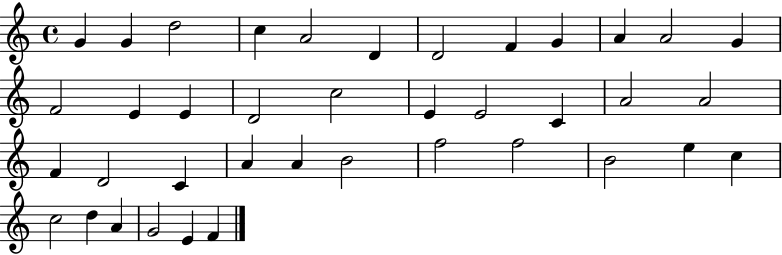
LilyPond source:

{
  \clef treble
  \time 4/4
  \defaultTimeSignature
  \key c \major
  g'4 g'4 d''2 | c''4 a'2 d'4 | d'2 f'4 g'4 | a'4 a'2 g'4 | \break f'2 e'4 e'4 | d'2 c''2 | e'4 e'2 c'4 | a'2 a'2 | \break f'4 d'2 c'4 | a'4 a'4 b'2 | f''2 f''2 | b'2 e''4 c''4 | \break c''2 d''4 a'4 | g'2 e'4 f'4 | \bar "|."
}